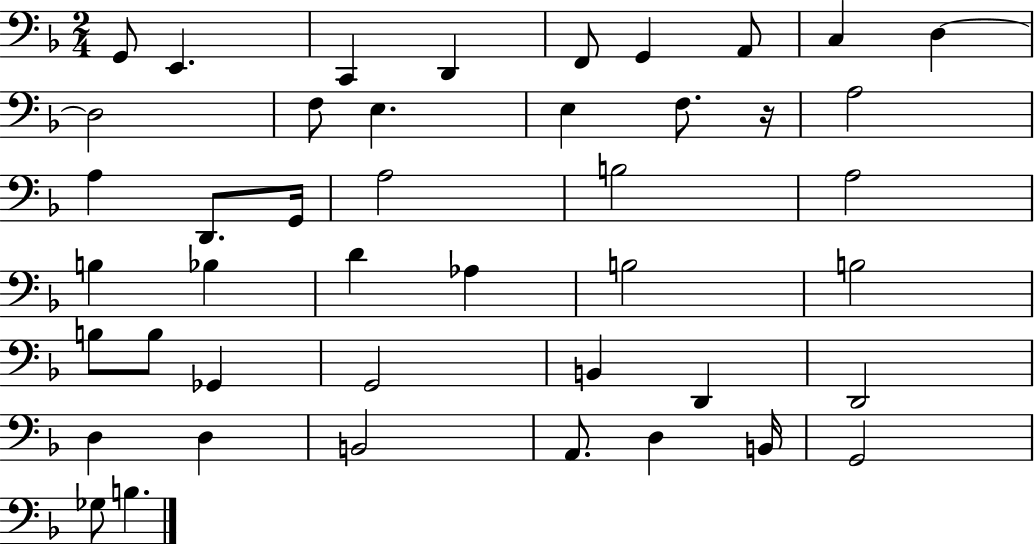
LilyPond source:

{
  \clef bass
  \numericTimeSignature
  \time 2/4
  \key f \major
  g,8 e,4. | c,4 d,4 | f,8 g,4 a,8 | c4 d4~ | \break d2 | f8 e4. | e4 f8. r16 | a2 | \break a4 d,8. g,16 | a2 | b2 | a2 | \break b4 bes4 | d'4 aes4 | b2 | b2 | \break b8 b8 ges,4 | g,2 | b,4 d,4 | d,2 | \break d4 d4 | b,2 | a,8. d4 b,16 | g,2 | \break ges8 b4. | \bar "|."
}